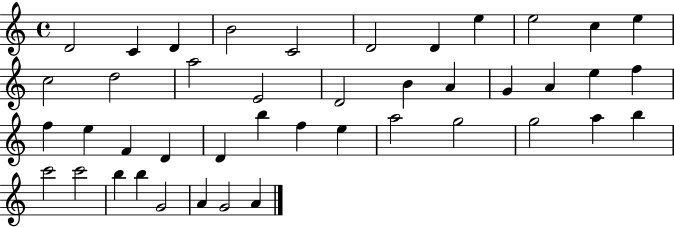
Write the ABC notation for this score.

X:1
T:
M:C
L:1/8
K:C
D4 C2 D2 | B4 C4 | D4 D2 e2 | e4 c2 e2 |
c4 d4 | a4 E4 | D4 B2 A2 | G2 A2 e2 f2 |
f2 e2 F2 D2 | D2 b2 f2 e2 | a4 g4 | g4 a2 b2 |
c'4 c'4 | b2 b2 G4 | A2 G4 A2 |]